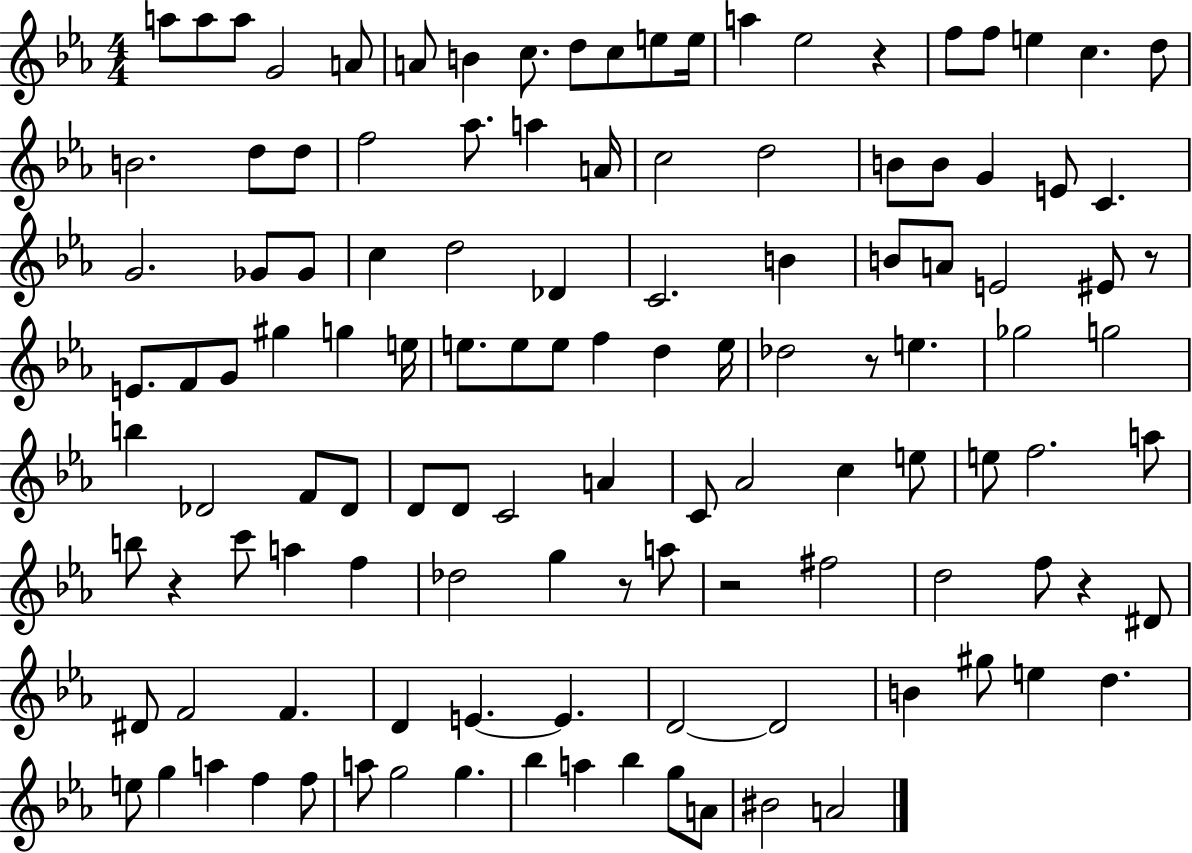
X:1
T:
M:4/4
L:1/8
K:Eb
=a =a =a G4 =A | =A =B2 c3/2 d c =e =e/2 | =a2 e4 z2 | f f =e2 c3 d |
=B6 d d | f4 a3/2 =a2 =A/2 | c4 d4 | =B =B G2 =E C3 |
G6 _G _G | c2 d4 _D2 | C6 =B2 | =B =A =E4 ^E z |
=E3/2 F G ^g2 =g2 =e/2 | =e3/2 =e =e f2 d2 =e/2 | _d4 z =e3 | _g4 =g4 |
=b2 _D4 F _D | D D C4 =A2 | C A4 c2 =e | =e f6 =a |
=b z2 c' =a2 f2 | _d4 g2 z =a | z4 ^f4 | d4 f z2 ^D |
^D F4 F3 | D2 =E3- =E3 | D4- D4 | =B2 ^g =e2 d3 |
=e g2 =a2 f2 f | =a g4 g3 | b2 =a2 b2 g =A | ^B4 =A4 |]